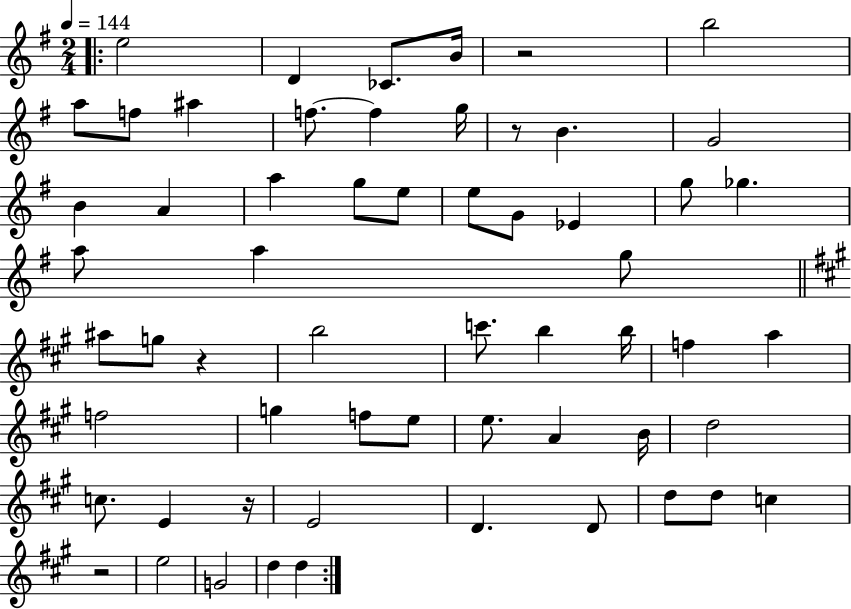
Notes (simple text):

E5/h D4/q Cb4/e. B4/s R/h B5/h A5/e F5/e A#5/q F5/e. F5/q G5/s R/e B4/q. G4/h B4/q A4/q A5/q G5/e E5/e E5/e G4/e Eb4/q G5/e Gb5/q. A5/e A5/q G5/e A#5/e G5/e R/q B5/h C6/e. B5/q B5/s F5/q A5/q F5/h G5/q F5/e E5/e E5/e. A4/q B4/s D5/h C5/e. E4/q R/s E4/h D4/q. D4/e D5/e D5/e C5/q R/h E5/h G4/h D5/q D5/q